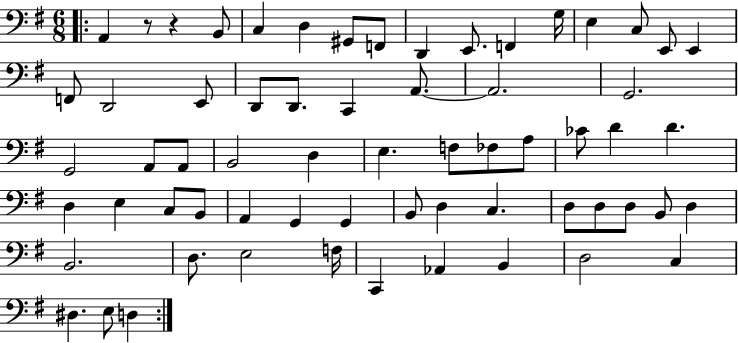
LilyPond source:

{
  \clef bass
  \numericTimeSignature
  \time 6/8
  \key g \major
  \repeat volta 2 { \bar ".|:" a,4 r8 r4 b,8 | c4 d4 gis,8 f,8 | d,4 e,8. f,4 g16 | e4 c8 e,8 e,4 | \break f,8 d,2 e,8 | d,8 d,8. c,4 a,8.~ | a,2. | g,2. | \break g,2 a,8 a,8 | b,2 d4 | e4. f8 fes8 a8 | ces'8 d'4 d'4. | \break d4 e4 c8 b,8 | a,4 g,4 g,4 | b,8 d4 c4. | d8 d8 d8 b,8 d4 | \break b,2. | d8. e2 f16 | c,4 aes,4 b,4 | d2 c4 | \break dis4. e8 d4 | }
}